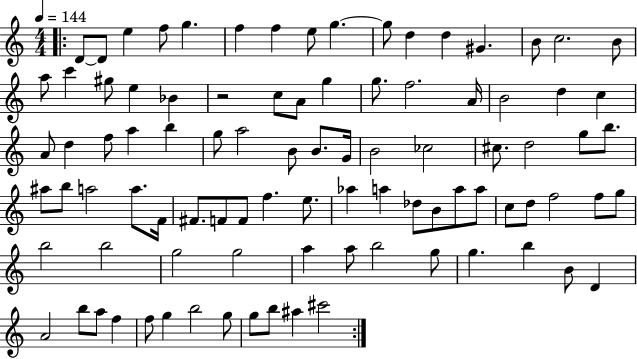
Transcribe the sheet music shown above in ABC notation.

X:1
T:
M:4/4
L:1/8
Q:1/4=144
K:C
|: D- D e2 f g3 | f2 f2 e g3- | g d2 d2 ^G3 | B c6 B |
a c'2 ^g e2 _B2 | z4 c A g2 | g3/2 f6 A/2 | B4 d2 c2 |
A d2 f a2 b2 | g a4 B B3/2 G/2 | B4 _c4 | ^c3/2 d4 g b3/2 |
^a b =a4 =a3/2 F/2 | ^F3/2 =F =F =f3 e3/2 | _a2 =a2 _d B =a =a | c d f4 f g |
b4 b4 | g4 g4 | a2 a b4 g | g3 b2 B D2 |
A4 b a f2 | f g2 b4 g | g b ^a2 ^c'4 :|